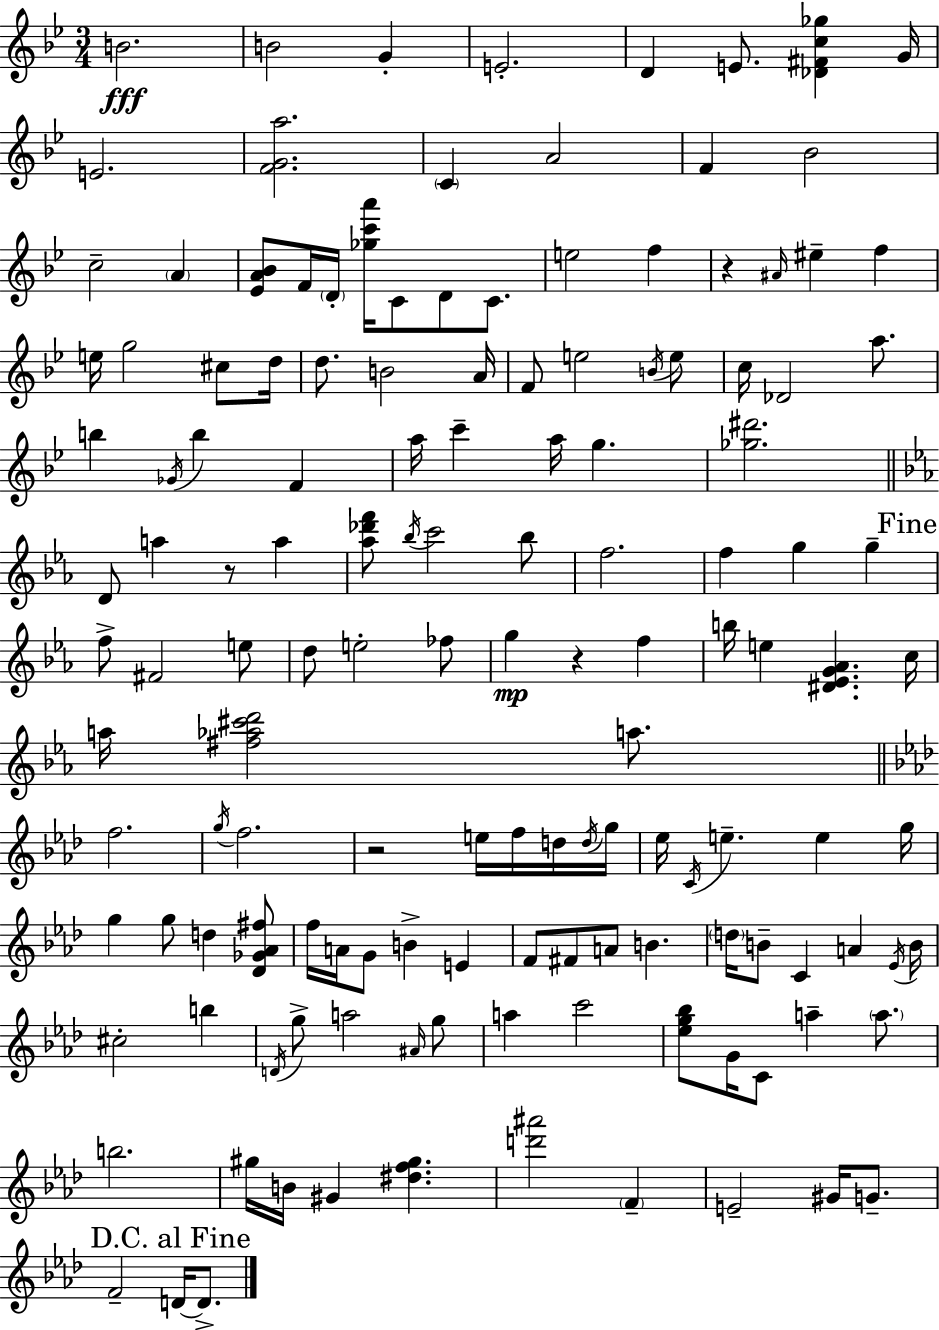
{
  \clef treble
  \numericTimeSignature
  \time 3/4
  \key bes \major
  b'2.\fff | b'2 g'4-. | e'2.-. | d'4 e'8. <des' fis' c'' ges''>4 g'16 | \break e'2. | <f' g' a''>2. | \parenthesize c'4 a'2 | f'4 bes'2 | \break c''2-- \parenthesize a'4 | <ees' a' bes'>8 f'16 \parenthesize d'16-. <ges'' c''' a'''>16 c'8 d'8 c'8. | e''2 f''4 | r4 \grace { ais'16 } eis''4-- f''4 | \break e''16 g''2 cis''8 d''16 | d''8. b'2 a'16 | f'8 e''2 \acciaccatura { b'16 } e''8 | c''16 des'2 a''8. | \break b''4 \acciaccatura { ges'16 } b''4 f'4 | a''16 c'''4-- a''16 g''4. | <ges'' dis'''>2. | \bar "||" \break \key ees \major d'8 a''4 r8 a''4 | <aes'' des''' f'''>8 \acciaccatura { bes''16 } c'''2 bes''8 | f''2. | f''4 g''4 g''4-- | \break \once \override Score.RehearsalMark.break-visibility = #begin-of-line-invisible \once \override Score.RehearsalMark.self-alignment-X = #RIGHT \mark "Fine" f''8-> fis'2 e''8 | d''8 e''2-. fes''8 | g''4\mp r4 f''4 | b''16 e''4 <dis' ees' g' aes'>4. c''16 | \break a''16 <fis'' aes'' cis''' d'''>2 a''8. | \bar "||" \break \key f \minor f''2. | \acciaccatura { g''16 } f''2. | r2 e''16 f''16 d''16 \acciaccatura { d''16 } g''16 | ees''16 \acciaccatura { c'16 } e''4.-- e''4 g''16 | \break g''4 g''8 d''4 <des' ges' aes' fis''>8 | f''16 a'16 g'8 b'4-> e'4 | f'8 fis'8 a'8 b'4. | \parenthesize d''16 b'8-- c'4 a'4 \acciaccatura { ees'16 } b'16 | \break cis''2-. b''4 | \acciaccatura { d'16 } g''8-> a''2 \grace { ais'16 } g''8 | a''4 c'''2 | <ees'' g'' bes''>8 g'16 c'8 a''4-- \parenthesize a''8. | \break b''2. | gis''16 b'16 gis'4 <dis'' f'' gis''>4. | <d''' ais'''>2 \parenthesize f'4-- | e'2-- gis'16 g'8.-- | \break f'2-- d'16~ d'8.-> | \once \override Score.RehearsalMark.break-visibility = #begin-of-line-invisible \once \override Score.RehearsalMark.self-alignment-X = #RIGHT \mark "D.C. al Fine" \bar "|."
}